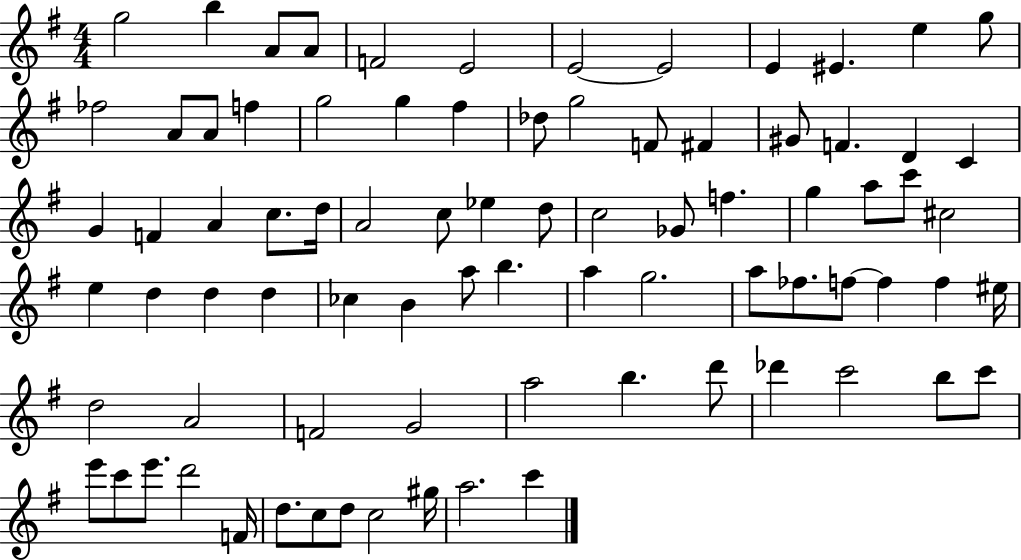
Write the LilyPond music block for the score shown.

{
  \clef treble
  \numericTimeSignature
  \time 4/4
  \key g \major
  g''2 b''4 a'8 a'8 | f'2 e'2 | e'2~ e'2 | e'4 eis'4. e''4 g''8 | \break fes''2 a'8 a'8 f''4 | g''2 g''4 fis''4 | des''8 g''2 f'8 fis'4 | gis'8 f'4. d'4 c'4 | \break g'4 f'4 a'4 c''8. d''16 | a'2 c''8 ees''4 d''8 | c''2 ges'8 f''4. | g''4 a''8 c'''8 cis''2 | \break e''4 d''4 d''4 d''4 | ces''4 b'4 a''8 b''4. | a''4 g''2. | a''8 fes''8. f''8~ f''4 f''4 eis''16 | \break d''2 a'2 | f'2 g'2 | a''2 b''4. d'''8 | des'''4 c'''2 b''8 c'''8 | \break e'''8 c'''8 e'''8. d'''2 f'16 | d''8. c''8 d''8 c''2 gis''16 | a''2. c'''4 | \bar "|."
}